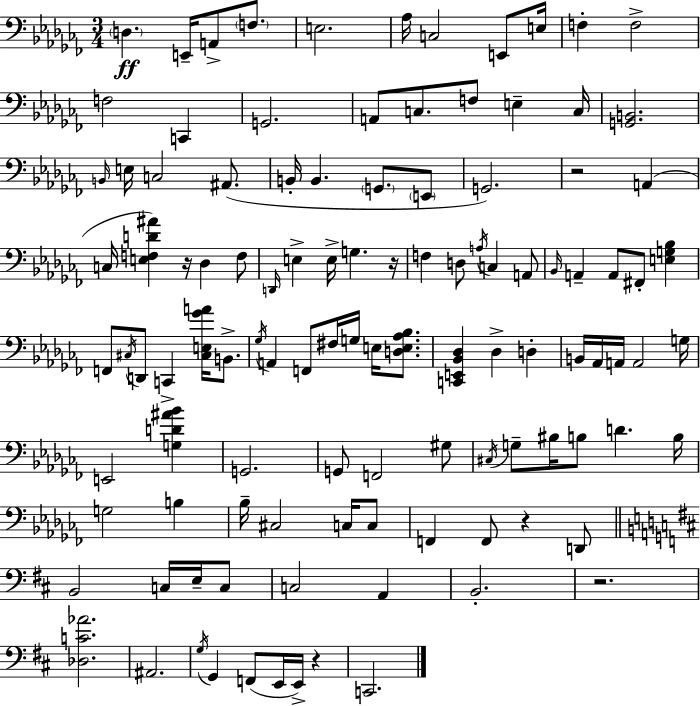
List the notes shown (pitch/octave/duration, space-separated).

D3/q. E2/s A2/e F3/e. E3/h. Ab3/s C3/h E2/e E3/s F3/q F3/h F3/h C2/q G2/h. A2/e C3/e. F3/e E3/q C3/s [G2,B2]/h. {B2/s} E3/s C3/h A#2/e. B2/s B2/q. G2/e. E2/e G2/h. R/h A2/q C3/s [E3,F3,D4,A#4]/q R/s Db3/q F3/e {D2/s} E3/q E3/s G3/q. R/s F3/q D3/e {A3/s} C3/q A2/e {Bb2/s} A2/q A2/e F#2/e [E3,G3,Bb3]/q F2/e {C#3/s} D2/e C2/q [C#3,E3,Gb4,A4]/s B2/e. {Gb3/s} A2/q F2/e F#3/s G3/s E3/s [D3,E3,Ab3,Bb3]/e. [C2,E2,Bb2,Db3]/q Db3/q D3/q B2/s Ab2/s A2/s A2/h G3/s E2/h [G3,D4,A#4,Bb4]/q G2/h. G2/e F2/h G#3/e {C#3/s} G3/e B#3/s B3/e D4/q. B3/s G3/h B3/q Bb3/s C#3/h C3/s C3/e F2/q F2/e R/q D2/e B2/h C3/s E3/s C3/e C3/h A2/q B2/h. R/h. [Db3,C4,Ab4]/h. A#2/h. {G3/s} G2/q F2/e E2/s E2/s R/q C2/h.